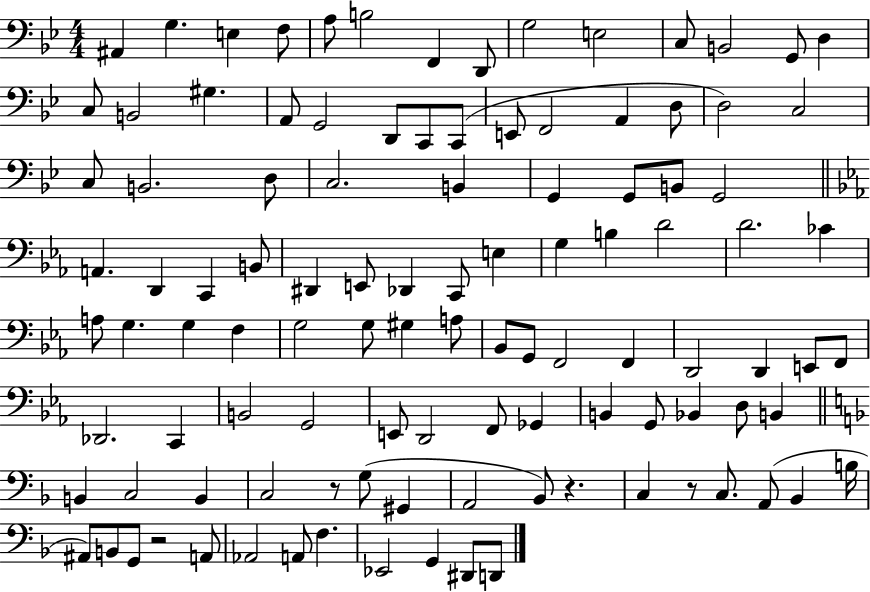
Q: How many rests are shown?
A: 4